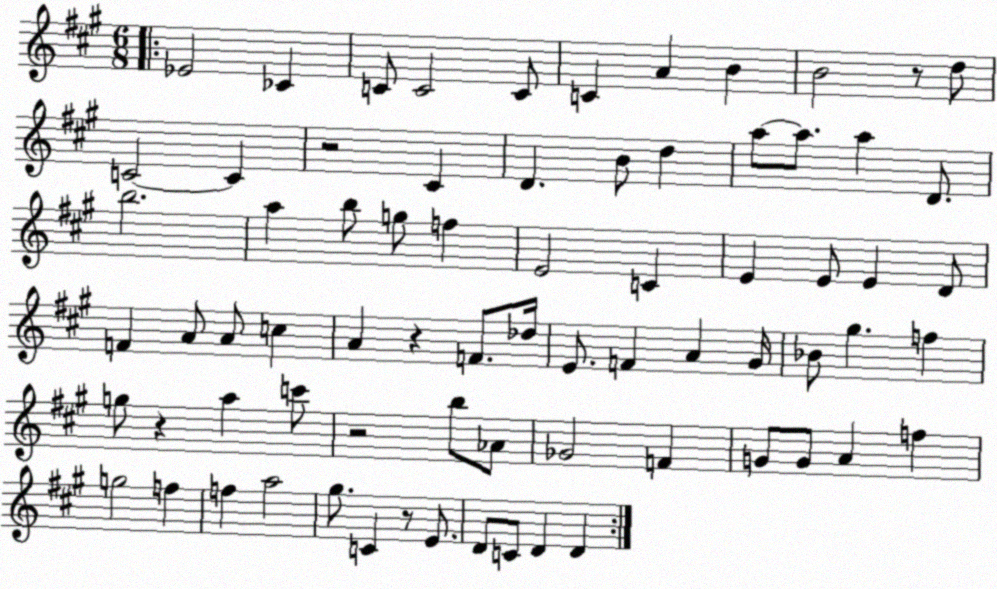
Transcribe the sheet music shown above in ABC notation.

X:1
T:
M:6/8
L:1/8
K:A
|: _E4 _C2 | =C =C4 =C | =C2 A2 B2 | B4 z d |
=C4- =C2 | z4 C2 | D3 B d2 | a- a3/2 a2 D3/2 |
b6 | a2 b =g =f2 | E4 =C2 | E2 E E2 D |
=F2 A A =c2 | A2 z2 =F3/2 _d/2 | E3/2 =F2 A2 G/2 | _B g3 =f2 |
=g z2 a2 =c' | z4 b _A | _G4 =F2 | =G =G A2 =f2 |
=g4 =f2 | =f2 a4 | g3/2 =C2 z E3/2 | D =C D2 D2 :|